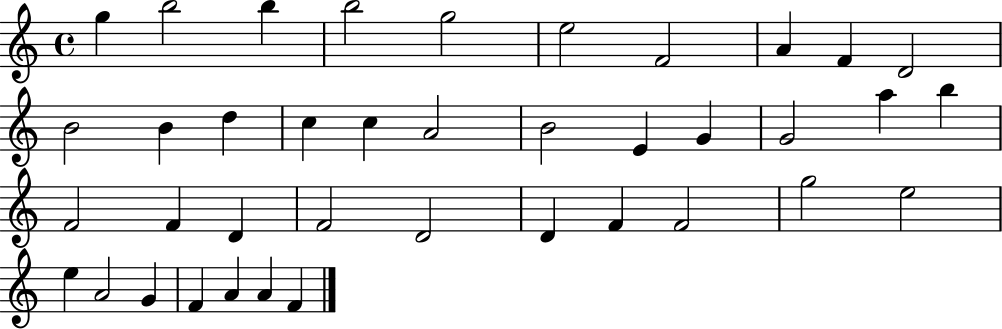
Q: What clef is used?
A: treble